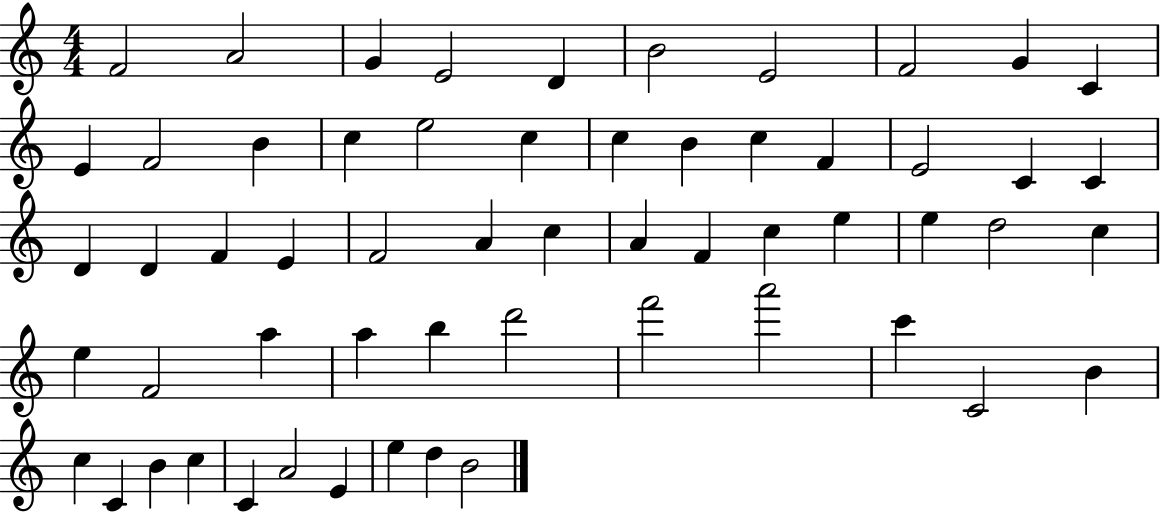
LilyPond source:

{
  \clef treble
  \numericTimeSignature
  \time 4/4
  \key c \major
  f'2 a'2 | g'4 e'2 d'4 | b'2 e'2 | f'2 g'4 c'4 | \break e'4 f'2 b'4 | c''4 e''2 c''4 | c''4 b'4 c''4 f'4 | e'2 c'4 c'4 | \break d'4 d'4 f'4 e'4 | f'2 a'4 c''4 | a'4 f'4 c''4 e''4 | e''4 d''2 c''4 | \break e''4 f'2 a''4 | a''4 b''4 d'''2 | f'''2 a'''2 | c'''4 c'2 b'4 | \break c''4 c'4 b'4 c''4 | c'4 a'2 e'4 | e''4 d''4 b'2 | \bar "|."
}